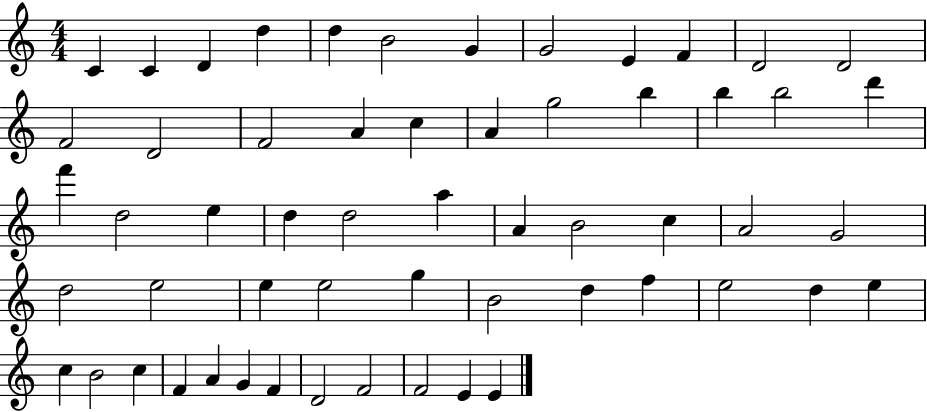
X:1
T:
M:4/4
L:1/8
K:C
C2 C2 D2 d2 | d2 B4 G2 | G4 E2 F2 | D4 D4 |
F4 D4 | F4 A2 c2 | A2 g4 b2 | b2 b4 d'2 |
f'2 d4 e2 | d2 d4 a2 | A2 B4 c2 | A4 G4 |
d4 e4 | e2 e4 g2 | B4 d2 f2 | e4 d2 e2 |
c2 B4 c2 | F2 A2 G2 F2 | D4 F4 | F4 E2 E2 |]